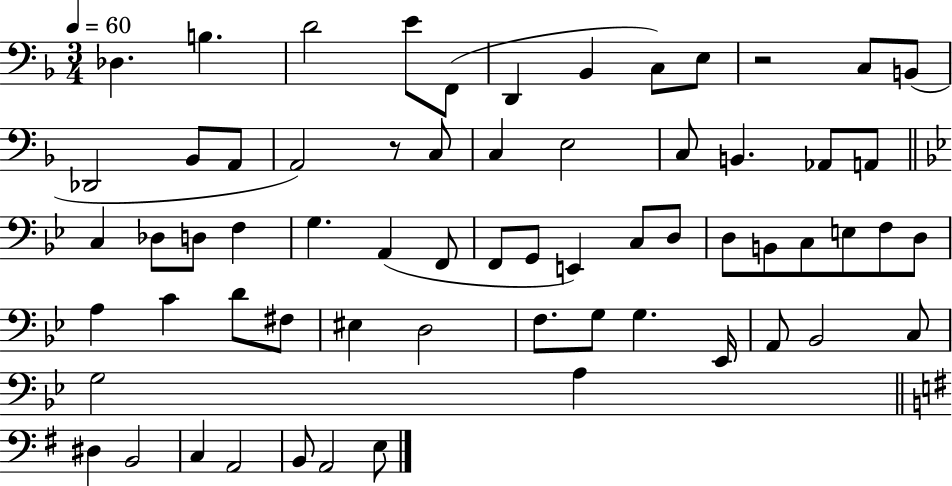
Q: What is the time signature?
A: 3/4